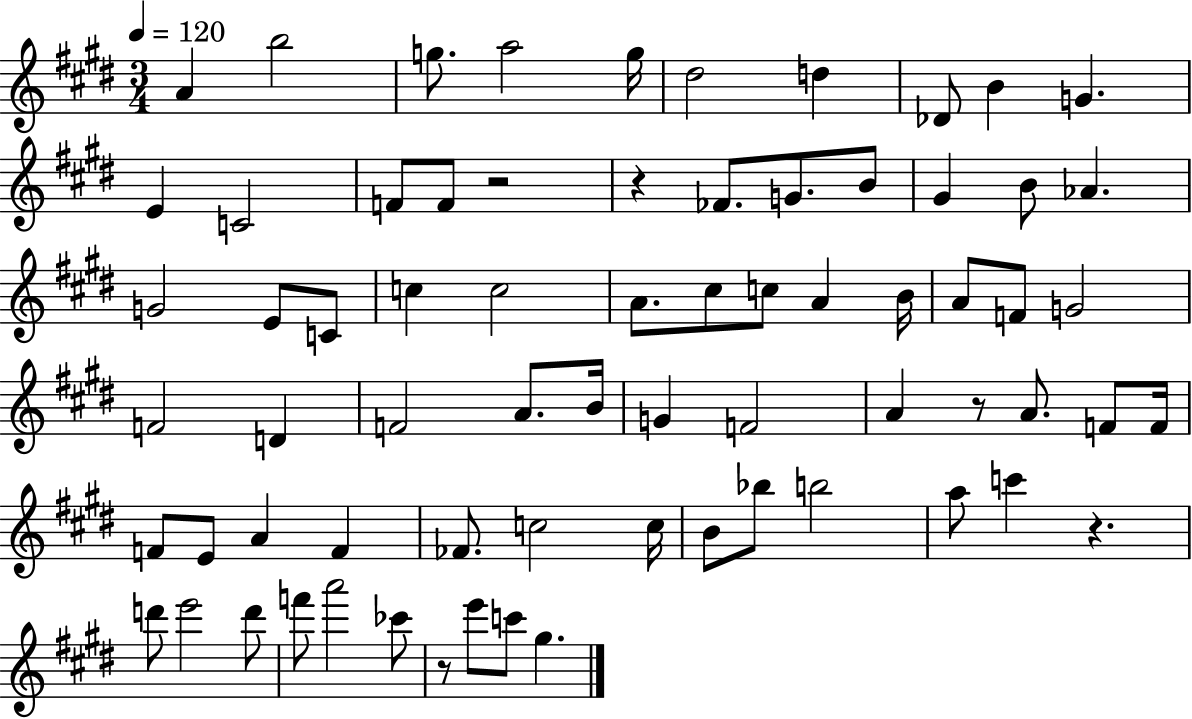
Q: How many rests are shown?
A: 5